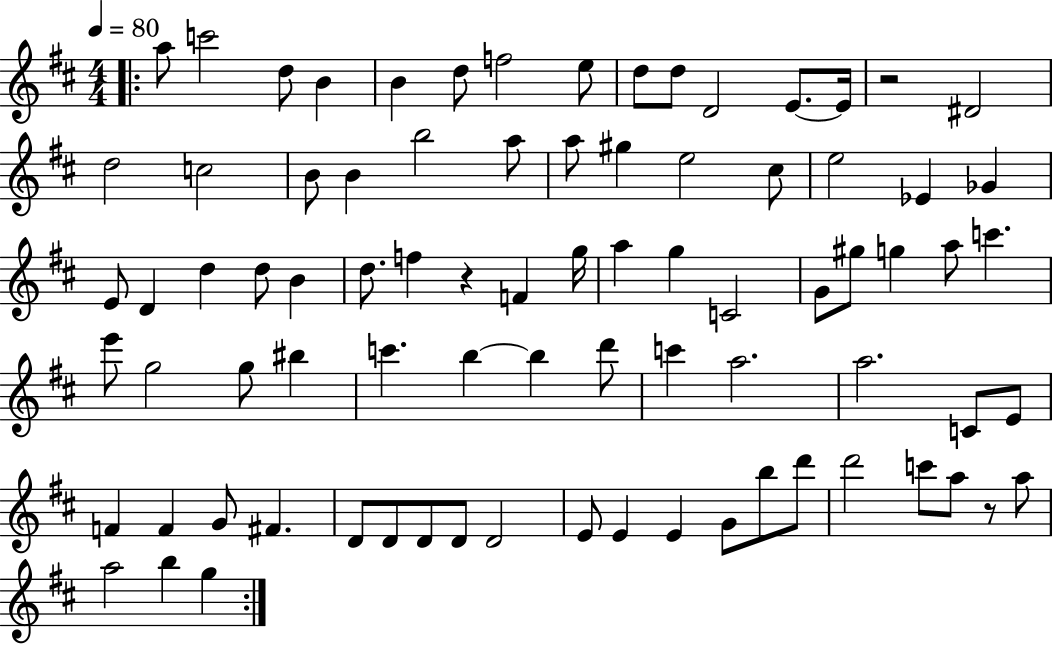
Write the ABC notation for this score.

X:1
T:
M:4/4
L:1/8
Q:1/4=80
K:D
|: a =c'4 d B2 | B2 d =f4 e | d d D4 E3/2- E/2 | z4 ^D4 |
d4 =c4 | B B2 b4 a | a ^g2 e4 c | e4 _E2 _G2 |
E D2 d2 d B2 | d3/2 =f2 z2 =F2 g/2 | a2 g2 =C4 | G ^g =g2 a =c'3 |
e' g4 g ^b2 | =c'3 b2- b2 d' | =c'2 a6 | a6 =C E |
=F2 =F2 G ^F3 | D D D D D4 | E E2 E2 G b d' | d'4 =c' a z a |
a4 b2 g2 :|